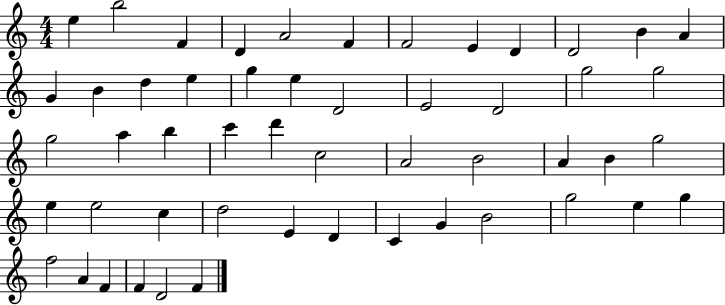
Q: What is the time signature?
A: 4/4